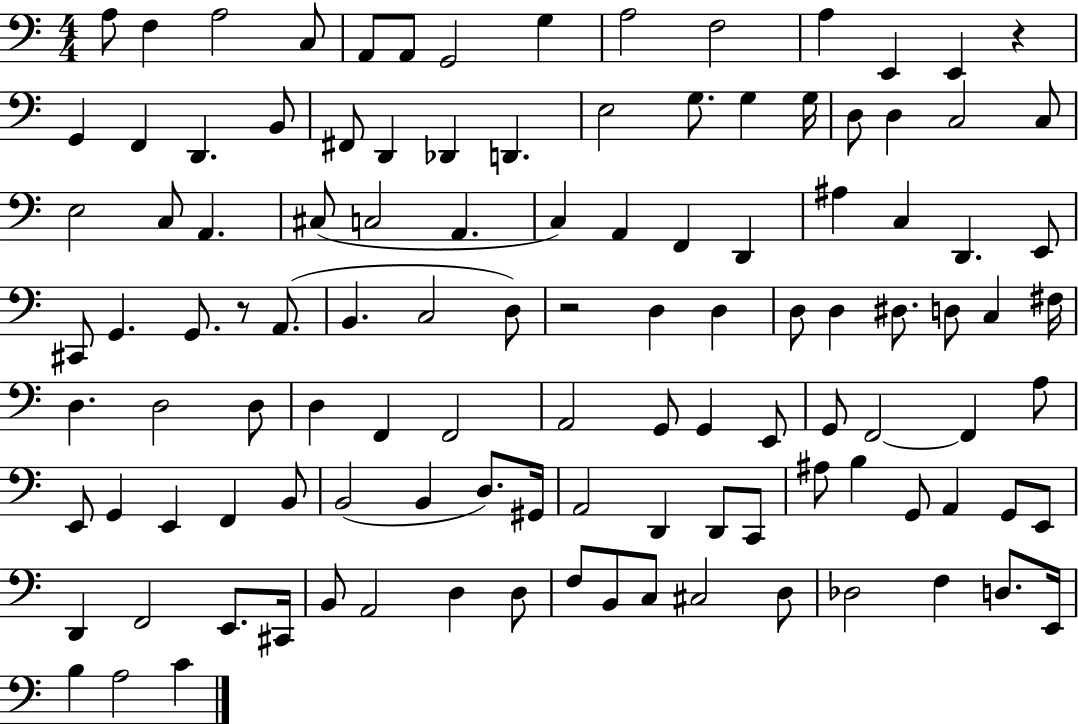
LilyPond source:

{
  \clef bass
  \numericTimeSignature
  \time 4/4
  \key c \major
  a8 f4 a2 c8 | a,8 a,8 g,2 g4 | a2 f2 | a4 e,4 e,4 r4 | \break g,4 f,4 d,4. b,8 | fis,8 d,4 des,4 d,4. | e2 g8. g4 g16 | d8 d4 c2 c8 | \break e2 c8 a,4. | cis8( c2 a,4. | c4) a,4 f,4 d,4 | ais4 c4 d,4. e,8 | \break cis,8 g,4. g,8. r8 a,8.( | b,4. c2 d8) | r2 d4 d4 | d8 d4 dis8. d8 c4 fis16 | \break d4. d2 d8 | d4 f,4 f,2 | a,2 g,8 g,4 e,8 | g,8 f,2~ f,4 a8 | \break e,8 g,4 e,4 f,4 b,8 | b,2( b,4 d8.) gis,16 | a,2 d,4 d,8 c,8 | ais8 b4 g,8 a,4 g,8 e,8 | \break d,4 f,2 e,8. cis,16 | b,8 a,2 d4 d8 | f8 b,8 c8 cis2 d8 | des2 f4 d8. e,16 | \break b4 a2 c'4 | \bar "|."
}